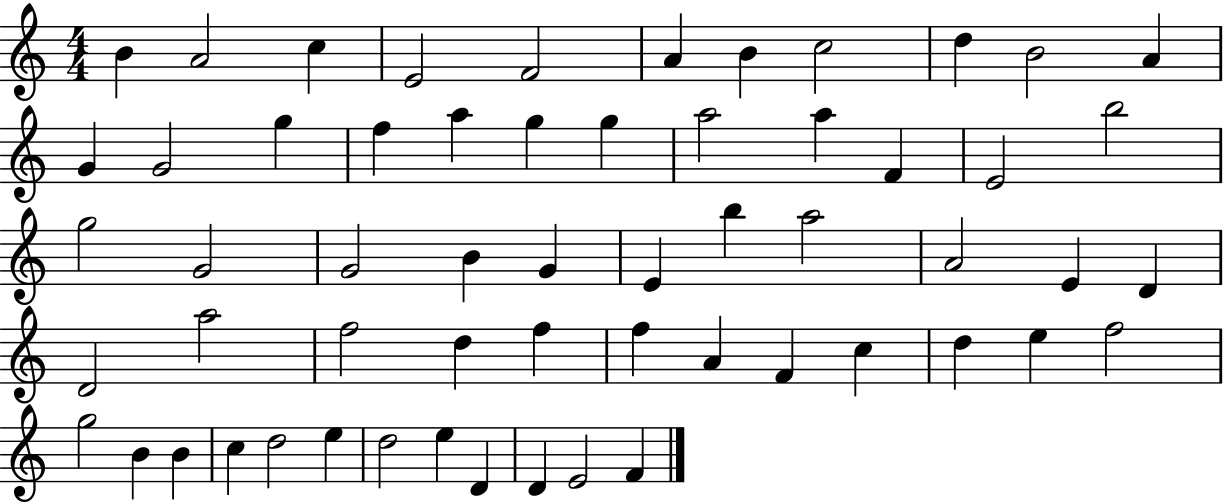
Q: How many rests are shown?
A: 0